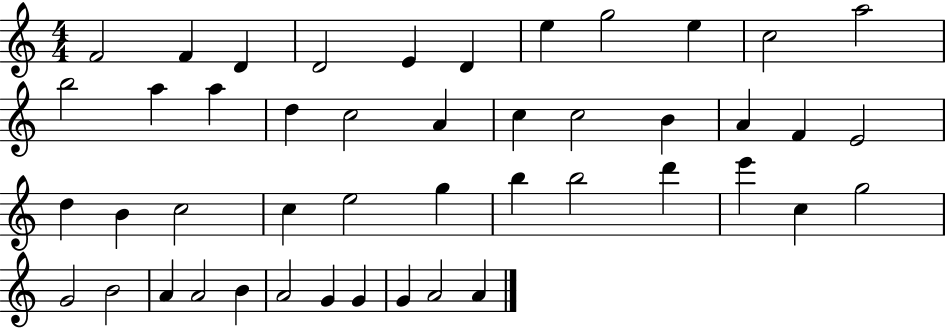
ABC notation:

X:1
T:
M:4/4
L:1/8
K:C
F4 F2 D2 | D4 E2 D2 | e2 g4 e2 | c4 a4 |
b4 a2 a2 | d2 c4 A2 | c2 c4 B2 | A2 F2 E4 |
d2 B2 c4 | c2 e4 g2 | b2 b4 d'2 | e'2 c2 g4 |
G4 B4 | A2 A4 B2 | A4 G2 G2 | G2 A4 A2 |]